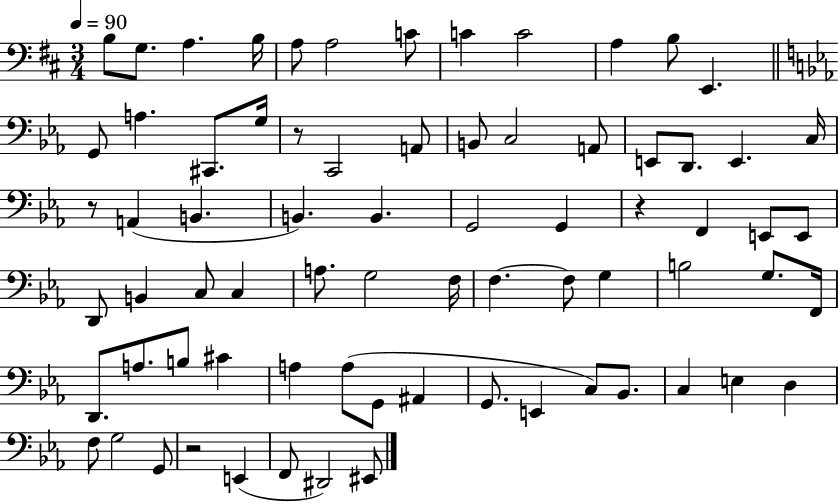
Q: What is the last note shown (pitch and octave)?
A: E#2